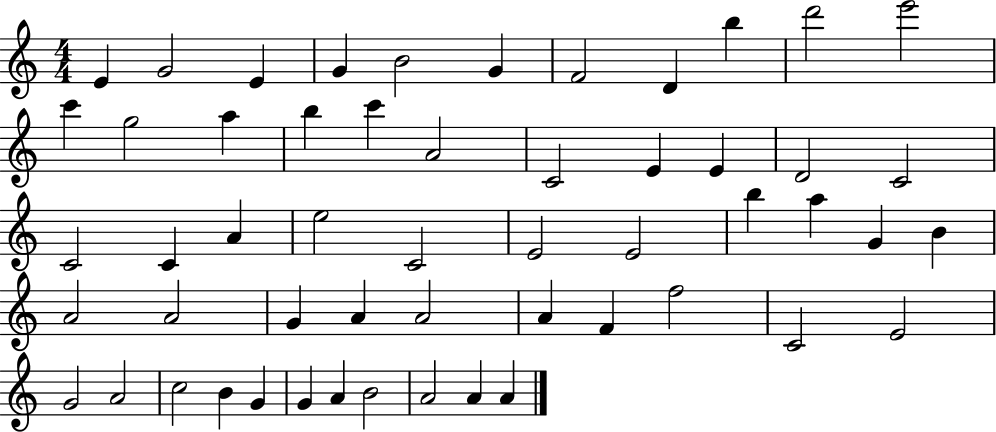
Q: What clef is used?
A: treble